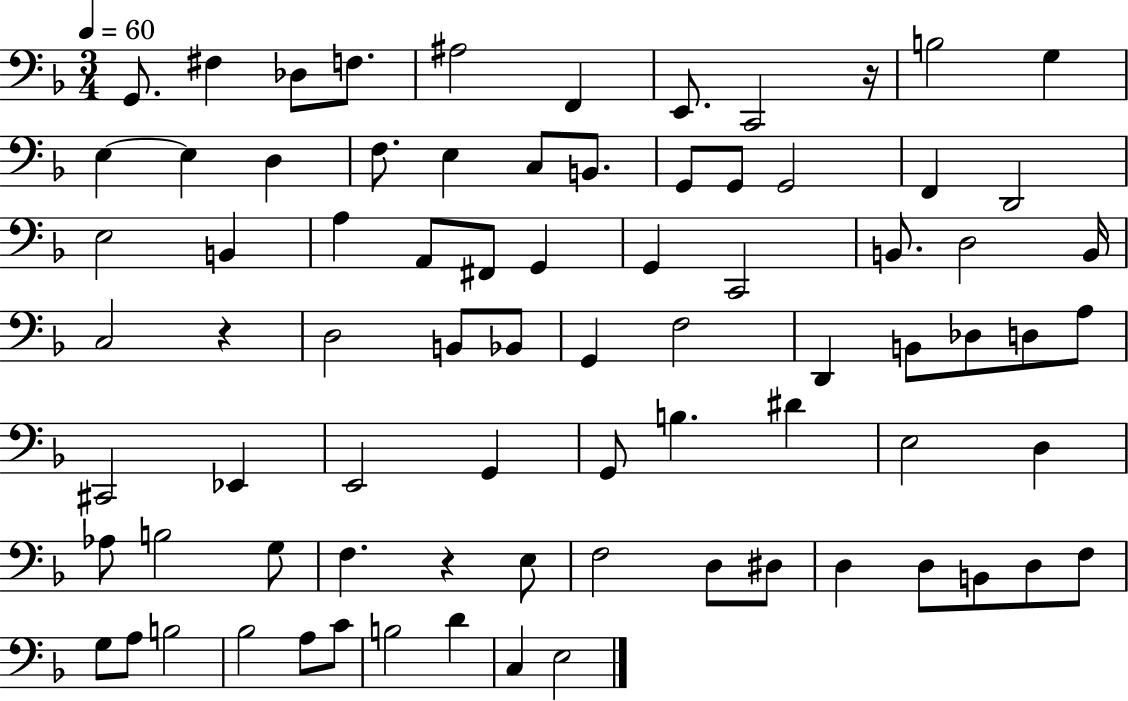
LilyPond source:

{
  \clef bass
  \numericTimeSignature
  \time 3/4
  \key f \major
  \tempo 4 = 60
  g,8. fis4 des8 f8. | ais2 f,4 | e,8. c,2 r16 | b2 g4 | \break e4~ e4 d4 | f8. e4 c8 b,8. | g,8 g,8 g,2 | f,4 d,2 | \break e2 b,4 | a4 a,8 fis,8 g,4 | g,4 c,2 | b,8. d2 b,16 | \break c2 r4 | d2 b,8 bes,8 | g,4 f2 | d,4 b,8 des8 d8 a8 | \break cis,2 ees,4 | e,2 g,4 | g,8 b4. dis'4 | e2 d4 | \break aes8 b2 g8 | f4. r4 e8 | f2 d8 dis8 | d4 d8 b,8 d8 f8 | \break g8 a8 b2 | bes2 a8 c'8 | b2 d'4 | c4 e2 | \break \bar "|."
}